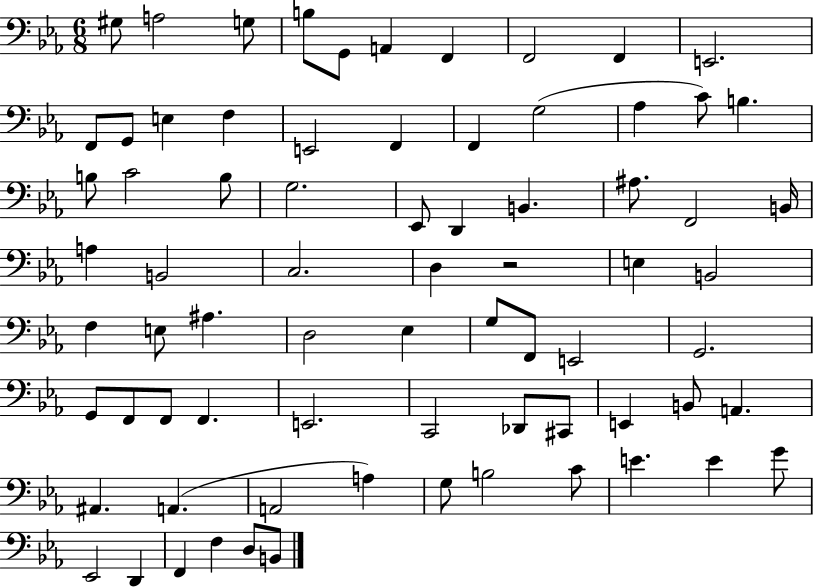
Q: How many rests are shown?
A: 1